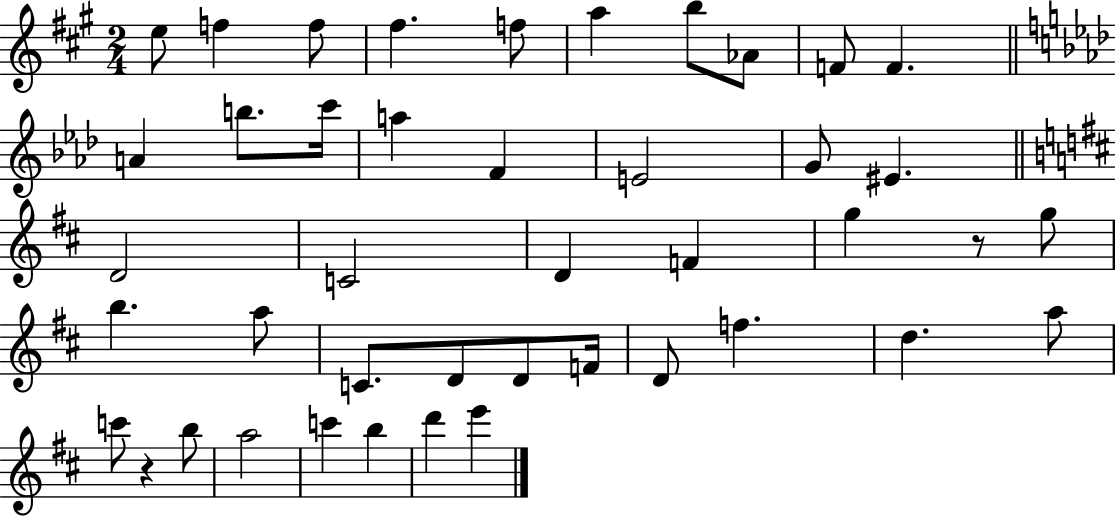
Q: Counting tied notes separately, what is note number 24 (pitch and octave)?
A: G5